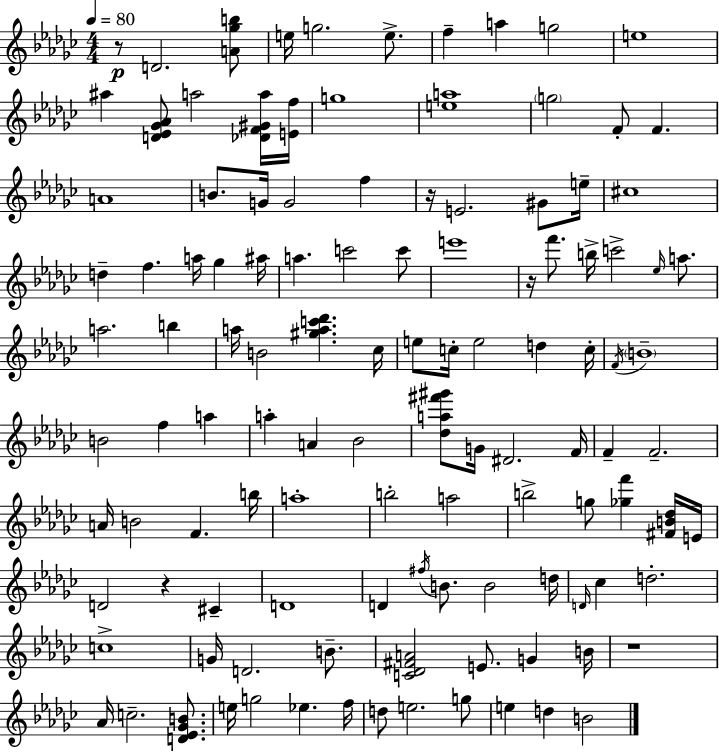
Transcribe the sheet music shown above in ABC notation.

X:1
T:
M:4/4
L:1/8
Q:1/4=80
K:Ebm
!p!z =D6 [=Ag=b] | =e/2 =g6 !accent!=e3/2 | !tenuto!f2 =a2 =g4 | =e8 |
^a2 [=DEG_A] =a4 [_DF^G=a]/2 [=Ef]/2 | =g8 | [=e=a]8 | =g4 .F F3 |
=A8 | =B3/2 =G/2 =G4 f2 | z/2 =E6 ^G !tenuto!=e/2 | ^c8 |
!tenuto!=d2 f3 =a/2 g2 ^a/2 | =a3 =c'4 =c' | =e'8 | z/2 f'3/2 !accent!=b/2 !accent!=c'4 {e/2} =a3/2 |
=a6 =b2 | =a/2 =B4 [^g=a=c'd']3 _c/2 | =e .=c/2 =e4 =d2 .=c/2 | {/F/2} !tenuto!=B8 |
=B4 f2 =a2 | .=a2 =A2 B4 | [d=a^f'^g'] =G/2 ^D6 =F/2 | !tenuto!F2 !tenuto!F6 |
=A/2 =B4 F3 =b/2 | .=a8 | .=b4 =a4 | !accent!=b4 =g [_gf']2 [^F=Bd]/2 =E/2 |
=D4 z2 !tenuto!^C2 | =D8 | =D2 {/^f/2} =B3/2 =B4 =d/2 | {=D/2} c2 .=d6 |
!accent!=c8 | =G/2 =D6 !tenuto!=B3/2 | [=CD^F=A]4 =E3/2 =G2 =B/2 | z8 |
A/2 !tenuto!=c6 [=DEG=B]3/2 | =e/2 =g4 _e3 f/2 | =d =e6 =g | =e2 =d2 =B4 |]